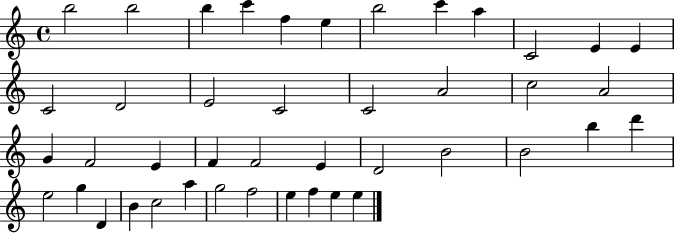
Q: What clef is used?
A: treble